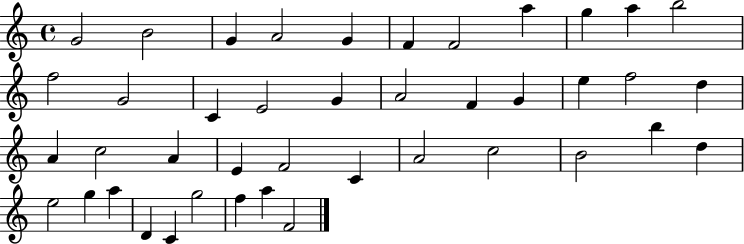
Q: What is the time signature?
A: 4/4